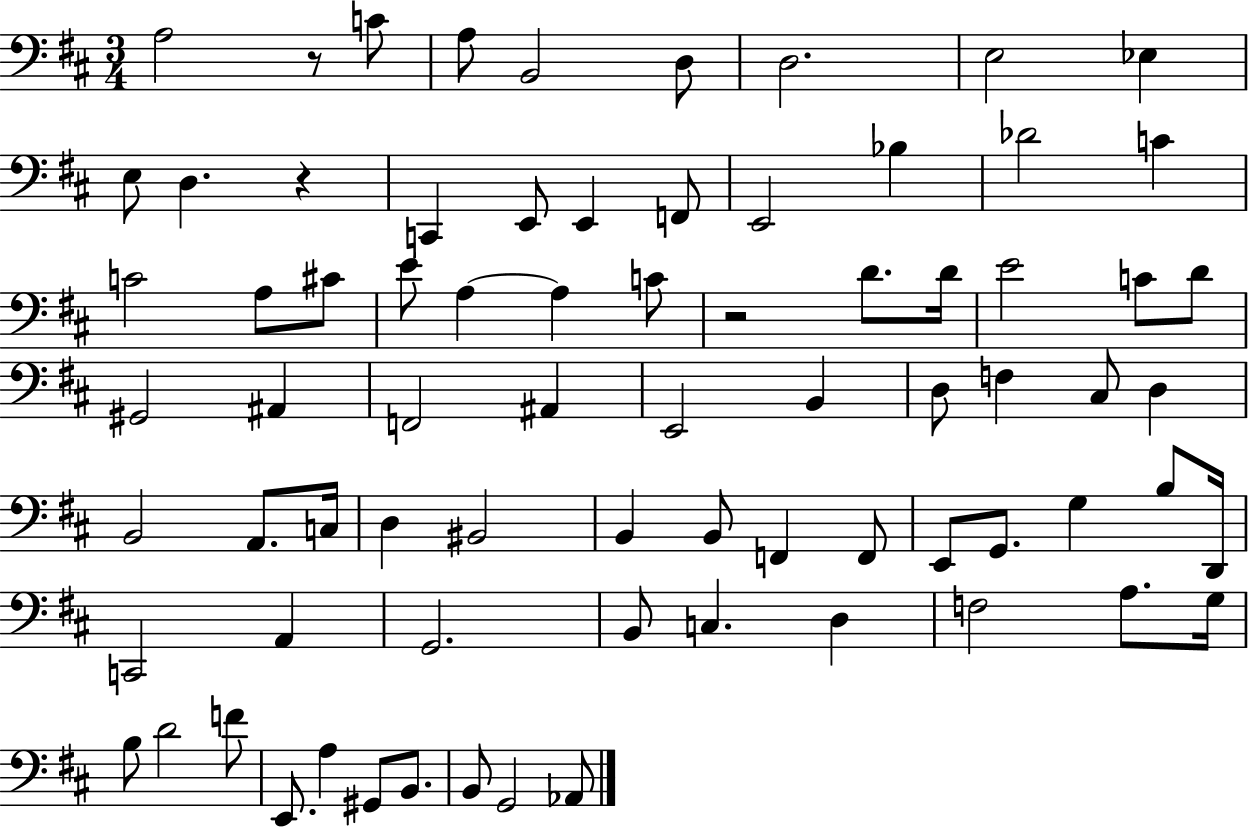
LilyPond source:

{
  \clef bass
  \numericTimeSignature
  \time 3/4
  \key d \major
  a2 r8 c'8 | a8 b,2 d8 | d2. | e2 ees4 | \break e8 d4. r4 | c,4 e,8 e,4 f,8 | e,2 bes4 | des'2 c'4 | \break c'2 a8 cis'8 | e'8 a4~ a4 c'8 | r2 d'8. d'16 | e'2 c'8 d'8 | \break gis,2 ais,4 | f,2 ais,4 | e,2 b,4 | d8 f4 cis8 d4 | \break b,2 a,8. c16 | d4 bis,2 | b,4 b,8 f,4 f,8 | e,8 g,8. g4 b8 d,16 | \break c,2 a,4 | g,2. | b,8 c4. d4 | f2 a8. g16 | \break b8 d'2 f'8 | e,8. a4 gis,8 b,8. | b,8 g,2 aes,8 | \bar "|."
}